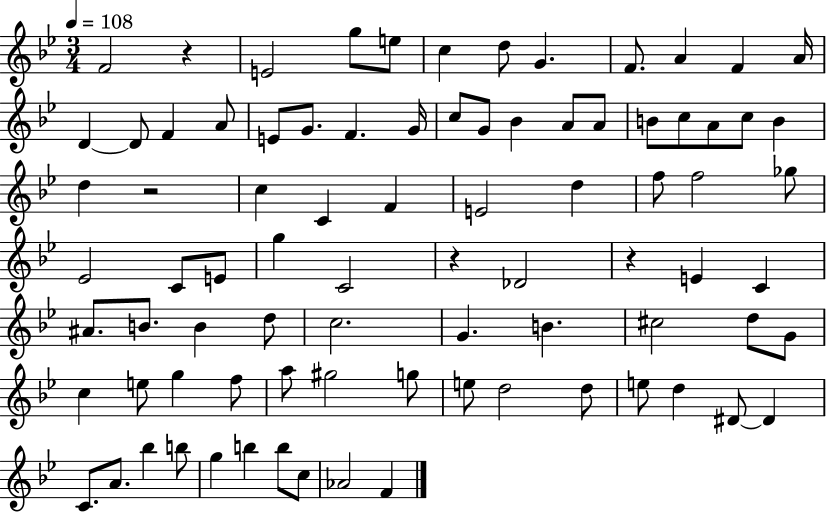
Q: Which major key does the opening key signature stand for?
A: Bb major